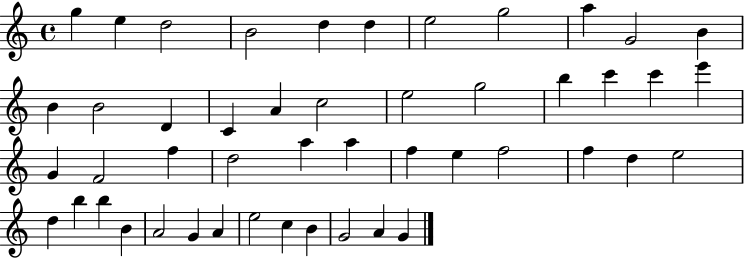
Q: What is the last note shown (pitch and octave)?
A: G4